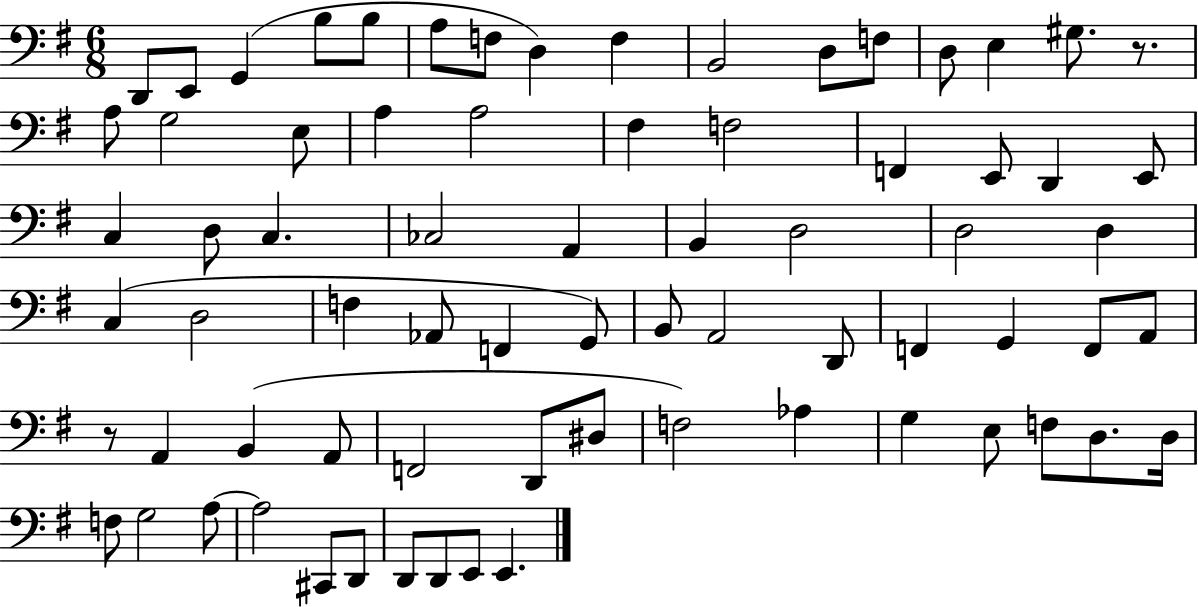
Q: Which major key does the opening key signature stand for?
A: G major